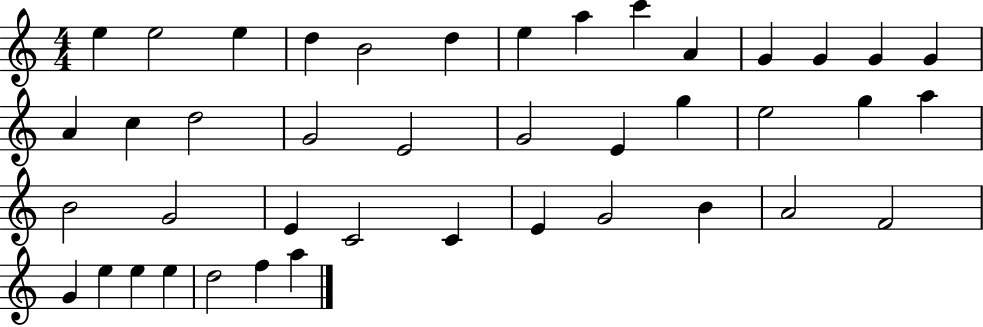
{
  \clef treble
  \numericTimeSignature
  \time 4/4
  \key c \major
  e''4 e''2 e''4 | d''4 b'2 d''4 | e''4 a''4 c'''4 a'4 | g'4 g'4 g'4 g'4 | \break a'4 c''4 d''2 | g'2 e'2 | g'2 e'4 g''4 | e''2 g''4 a''4 | \break b'2 g'2 | e'4 c'2 c'4 | e'4 g'2 b'4 | a'2 f'2 | \break g'4 e''4 e''4 e''4 | d''2 f''4 a''4 | \bar "|."
}